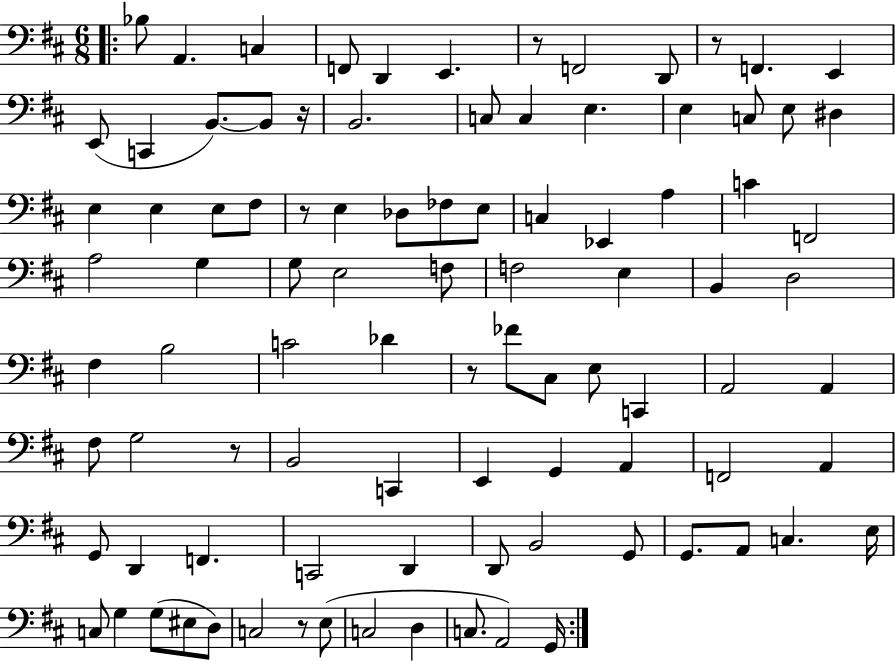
Bb3/e A2/q. C3/q F2/e D2/q E2/q. R/e F2/h D2/e R/e F2/q. E2/q E2/e C2/q B2/e. B2/e R/s B2/h. C3/e C3/q E3/q. E3/q C3/e E3/e D#3/q E3/q E3/q E3/e F#3/e R/e E3/q Db3/e Fb3/e E3/e C3/q Eb2/q A3/q C4/q F2/h A3/h G3/q G3/e E3/h F3/e F3/h E3/q B2/q D3/h F#3/q B3/h C4/h Db4/q R/e Fb4/e C#3/e E3/e C2/q A2/h A2/q F#3/e G3/h R/e B2/h C2/q E2/q G2/q A2/q F2/h A2/q G2/e D2/q F2/q. C2/h D2/q D2/e B2/h G2/e G2/e. A2/e C3/q. E3/s C3/e G3/q G3/e E#3/e D3/e C3/h R/e E3/e C3/h D3/q C3/e. A2/h G2/s